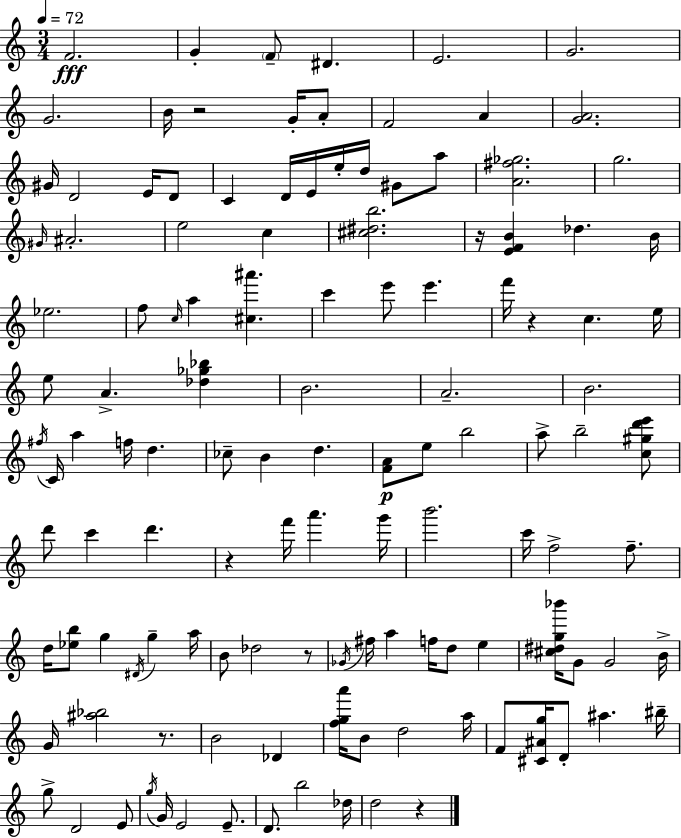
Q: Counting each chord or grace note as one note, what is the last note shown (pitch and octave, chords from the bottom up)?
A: D5